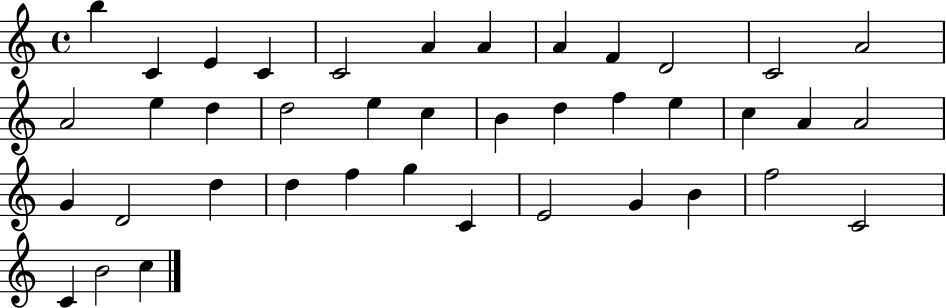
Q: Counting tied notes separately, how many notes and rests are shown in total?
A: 40